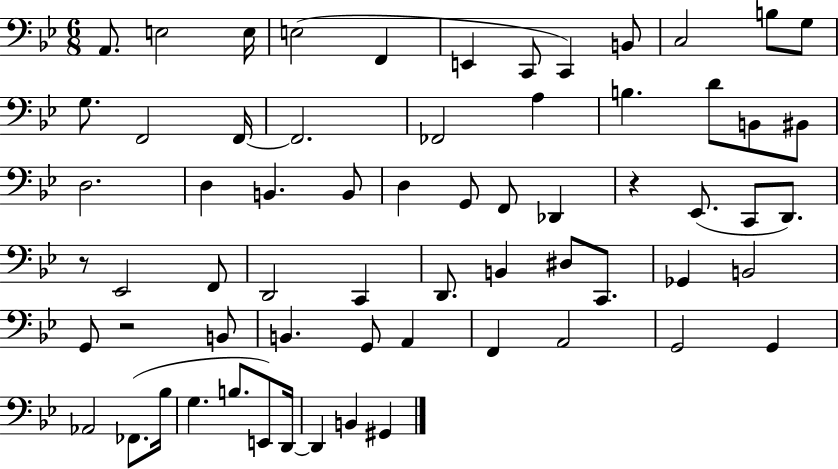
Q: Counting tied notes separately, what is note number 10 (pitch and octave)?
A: C3